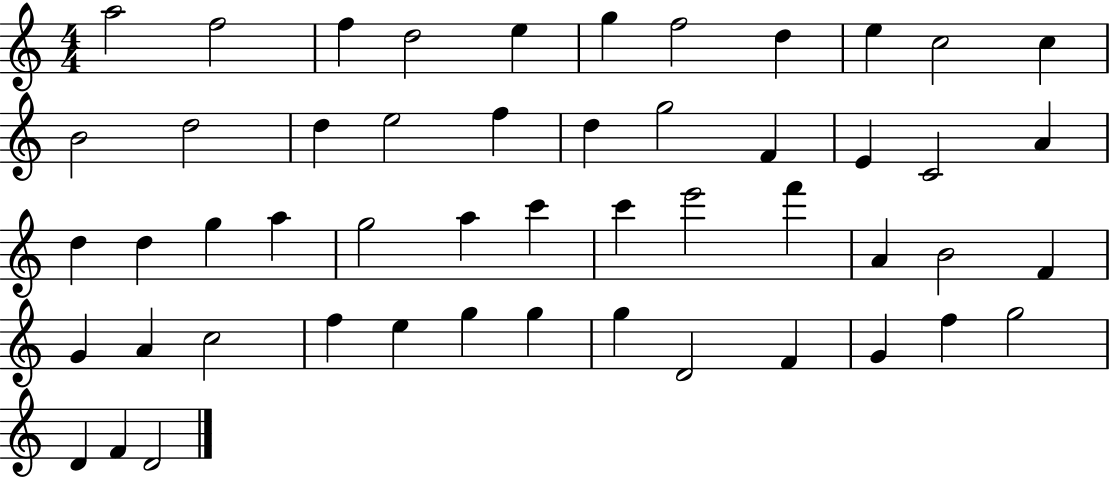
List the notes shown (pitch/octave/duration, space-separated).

A5/h F5/h F5/q D5/h E5/q G5/q F5/h D5/q E5/q C5/h C5/q B4/h D5/h D5/q E5/h F5/q D5/q G5/h F4/q E4/q C4/h A4/q D5/q D5/q G5/q A5/q G5/h A5/q C6/q C6/q E6/h F6/q A4/q B4/h F4/q G4/q A4/q C5/h F5/q E5/q G5/q G5/q G5/q D4/h F4/q G4/q F5/q G5/h D4/q F4/q D4/h